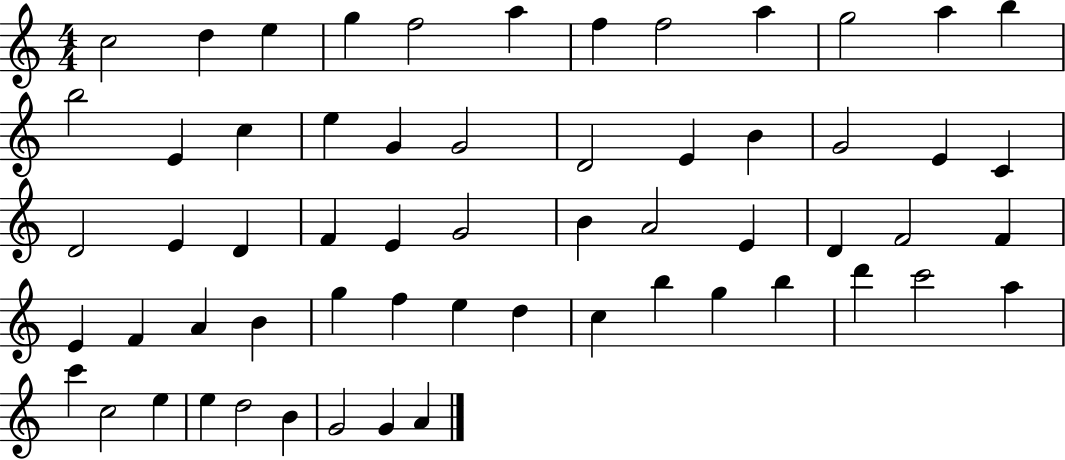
{
  \clef treble
  \numericTimeSignature
  \time 4/4
  \key c \major
  c''2 d''4 e''4 | g''4 f''2 a''4 | f''4 f''2 a''4 | g''2 a''4 b''4 | \break b''2 e'4 c''4 | e''4 g'4 g'2 | d'2 e'4 b'4 | g'2 e'4 c'4 | \break d'2 e'4 d'4 | f'4 e'4 g'2 | b'4 a'2 e'4 | d'4 f'2 f'4 | \break e'4 f'4 a'4 b'4 | g''4 f''4 e''4 d''4 | c''4 b''4 g''4 b''4 | d'''4 c'''2 a''4 | \break c'''4 c''2 e''4 | e''4 d''2 b'4 | g'2 g'4 a'4 | \bar "|."
}